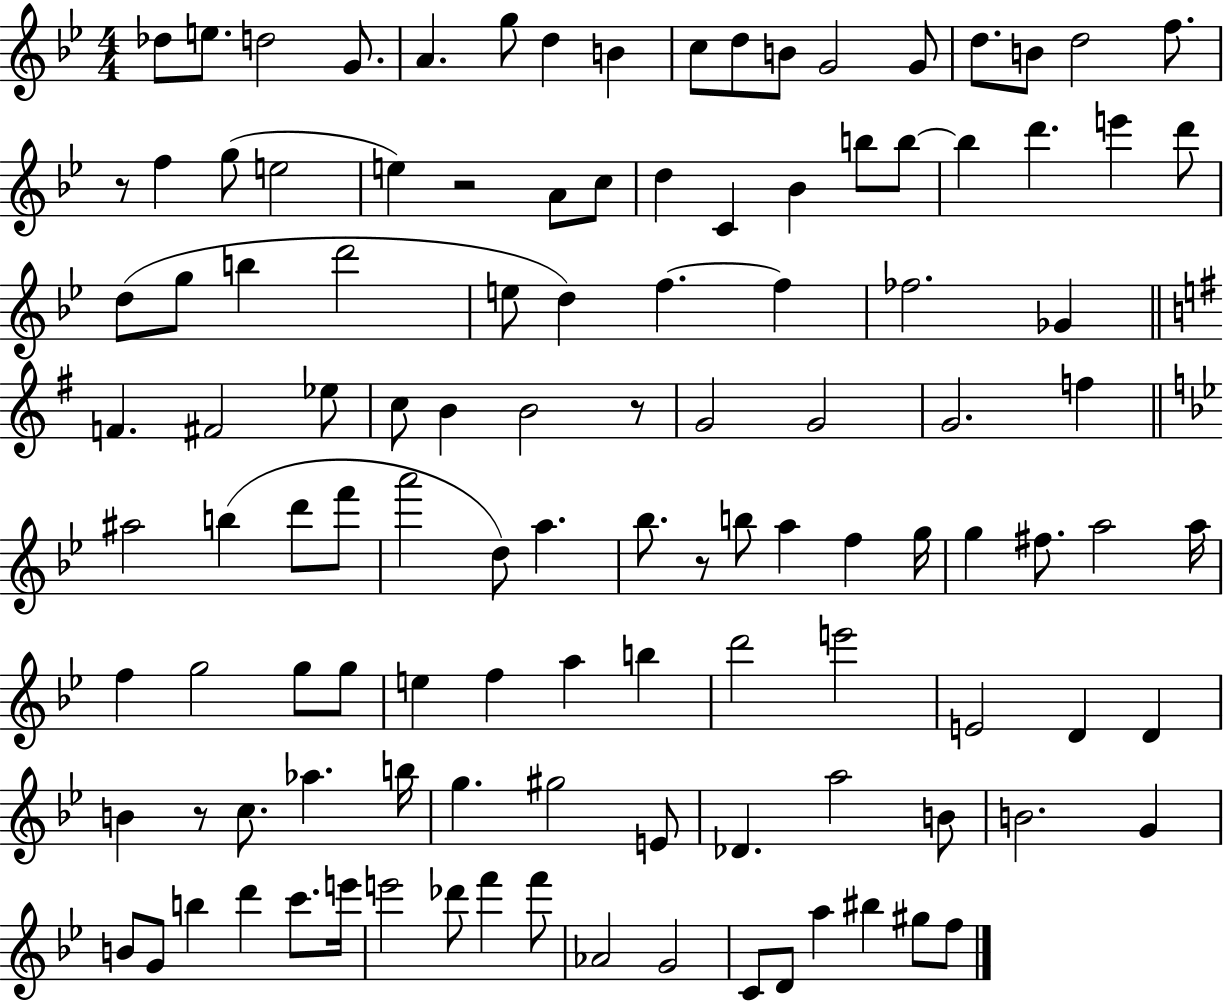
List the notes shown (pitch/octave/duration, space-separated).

Db5/e E5/e. D5/h G4/e. A4/q. G5/e D5/q B4/q C5/e D5/e B4/e G4/h G4/e D5/e. B4/e D5/h F5/e. R/e F5/q G5/e E5/h E5/q R/h A4/e C5/e D5/q C4/q Bb4/q B5/e B5/e B5/q D6/q. E6/q D6/e D5/e G5/e B5/q D6/h E5/e D5/q F5/q. F5/q Fb5/h. Gb4/q F4/q. F#4/h Eb5/e C5/e B4/q B4/h R/e G4/h G4/h G4/h. F5/q A#5/h B5/q D6/e F6/e A6/h D5/e A5/q. Bb5/e. R/e B5/e A5/q F5/q G5/s G5/q F#5/e. A5/h A5/s F5/q G5/h G5/e G5/e E5/q F5/q A5/q B5/q D6/h E6/h E4/h D4/q D4/q B4/q R/e C5/e. Ab5/q. B5/s G5/q. G#5/h E4/e Db4/q. A5/h B4/e B4/h. G4/q B4/e G4/e B5/q D6/q C6/e. E6/s E6/h Db6/e F6/q F6/e Ab4/h G4/h C4/e D4/e A5/q B#5/q G#5/e F5/e